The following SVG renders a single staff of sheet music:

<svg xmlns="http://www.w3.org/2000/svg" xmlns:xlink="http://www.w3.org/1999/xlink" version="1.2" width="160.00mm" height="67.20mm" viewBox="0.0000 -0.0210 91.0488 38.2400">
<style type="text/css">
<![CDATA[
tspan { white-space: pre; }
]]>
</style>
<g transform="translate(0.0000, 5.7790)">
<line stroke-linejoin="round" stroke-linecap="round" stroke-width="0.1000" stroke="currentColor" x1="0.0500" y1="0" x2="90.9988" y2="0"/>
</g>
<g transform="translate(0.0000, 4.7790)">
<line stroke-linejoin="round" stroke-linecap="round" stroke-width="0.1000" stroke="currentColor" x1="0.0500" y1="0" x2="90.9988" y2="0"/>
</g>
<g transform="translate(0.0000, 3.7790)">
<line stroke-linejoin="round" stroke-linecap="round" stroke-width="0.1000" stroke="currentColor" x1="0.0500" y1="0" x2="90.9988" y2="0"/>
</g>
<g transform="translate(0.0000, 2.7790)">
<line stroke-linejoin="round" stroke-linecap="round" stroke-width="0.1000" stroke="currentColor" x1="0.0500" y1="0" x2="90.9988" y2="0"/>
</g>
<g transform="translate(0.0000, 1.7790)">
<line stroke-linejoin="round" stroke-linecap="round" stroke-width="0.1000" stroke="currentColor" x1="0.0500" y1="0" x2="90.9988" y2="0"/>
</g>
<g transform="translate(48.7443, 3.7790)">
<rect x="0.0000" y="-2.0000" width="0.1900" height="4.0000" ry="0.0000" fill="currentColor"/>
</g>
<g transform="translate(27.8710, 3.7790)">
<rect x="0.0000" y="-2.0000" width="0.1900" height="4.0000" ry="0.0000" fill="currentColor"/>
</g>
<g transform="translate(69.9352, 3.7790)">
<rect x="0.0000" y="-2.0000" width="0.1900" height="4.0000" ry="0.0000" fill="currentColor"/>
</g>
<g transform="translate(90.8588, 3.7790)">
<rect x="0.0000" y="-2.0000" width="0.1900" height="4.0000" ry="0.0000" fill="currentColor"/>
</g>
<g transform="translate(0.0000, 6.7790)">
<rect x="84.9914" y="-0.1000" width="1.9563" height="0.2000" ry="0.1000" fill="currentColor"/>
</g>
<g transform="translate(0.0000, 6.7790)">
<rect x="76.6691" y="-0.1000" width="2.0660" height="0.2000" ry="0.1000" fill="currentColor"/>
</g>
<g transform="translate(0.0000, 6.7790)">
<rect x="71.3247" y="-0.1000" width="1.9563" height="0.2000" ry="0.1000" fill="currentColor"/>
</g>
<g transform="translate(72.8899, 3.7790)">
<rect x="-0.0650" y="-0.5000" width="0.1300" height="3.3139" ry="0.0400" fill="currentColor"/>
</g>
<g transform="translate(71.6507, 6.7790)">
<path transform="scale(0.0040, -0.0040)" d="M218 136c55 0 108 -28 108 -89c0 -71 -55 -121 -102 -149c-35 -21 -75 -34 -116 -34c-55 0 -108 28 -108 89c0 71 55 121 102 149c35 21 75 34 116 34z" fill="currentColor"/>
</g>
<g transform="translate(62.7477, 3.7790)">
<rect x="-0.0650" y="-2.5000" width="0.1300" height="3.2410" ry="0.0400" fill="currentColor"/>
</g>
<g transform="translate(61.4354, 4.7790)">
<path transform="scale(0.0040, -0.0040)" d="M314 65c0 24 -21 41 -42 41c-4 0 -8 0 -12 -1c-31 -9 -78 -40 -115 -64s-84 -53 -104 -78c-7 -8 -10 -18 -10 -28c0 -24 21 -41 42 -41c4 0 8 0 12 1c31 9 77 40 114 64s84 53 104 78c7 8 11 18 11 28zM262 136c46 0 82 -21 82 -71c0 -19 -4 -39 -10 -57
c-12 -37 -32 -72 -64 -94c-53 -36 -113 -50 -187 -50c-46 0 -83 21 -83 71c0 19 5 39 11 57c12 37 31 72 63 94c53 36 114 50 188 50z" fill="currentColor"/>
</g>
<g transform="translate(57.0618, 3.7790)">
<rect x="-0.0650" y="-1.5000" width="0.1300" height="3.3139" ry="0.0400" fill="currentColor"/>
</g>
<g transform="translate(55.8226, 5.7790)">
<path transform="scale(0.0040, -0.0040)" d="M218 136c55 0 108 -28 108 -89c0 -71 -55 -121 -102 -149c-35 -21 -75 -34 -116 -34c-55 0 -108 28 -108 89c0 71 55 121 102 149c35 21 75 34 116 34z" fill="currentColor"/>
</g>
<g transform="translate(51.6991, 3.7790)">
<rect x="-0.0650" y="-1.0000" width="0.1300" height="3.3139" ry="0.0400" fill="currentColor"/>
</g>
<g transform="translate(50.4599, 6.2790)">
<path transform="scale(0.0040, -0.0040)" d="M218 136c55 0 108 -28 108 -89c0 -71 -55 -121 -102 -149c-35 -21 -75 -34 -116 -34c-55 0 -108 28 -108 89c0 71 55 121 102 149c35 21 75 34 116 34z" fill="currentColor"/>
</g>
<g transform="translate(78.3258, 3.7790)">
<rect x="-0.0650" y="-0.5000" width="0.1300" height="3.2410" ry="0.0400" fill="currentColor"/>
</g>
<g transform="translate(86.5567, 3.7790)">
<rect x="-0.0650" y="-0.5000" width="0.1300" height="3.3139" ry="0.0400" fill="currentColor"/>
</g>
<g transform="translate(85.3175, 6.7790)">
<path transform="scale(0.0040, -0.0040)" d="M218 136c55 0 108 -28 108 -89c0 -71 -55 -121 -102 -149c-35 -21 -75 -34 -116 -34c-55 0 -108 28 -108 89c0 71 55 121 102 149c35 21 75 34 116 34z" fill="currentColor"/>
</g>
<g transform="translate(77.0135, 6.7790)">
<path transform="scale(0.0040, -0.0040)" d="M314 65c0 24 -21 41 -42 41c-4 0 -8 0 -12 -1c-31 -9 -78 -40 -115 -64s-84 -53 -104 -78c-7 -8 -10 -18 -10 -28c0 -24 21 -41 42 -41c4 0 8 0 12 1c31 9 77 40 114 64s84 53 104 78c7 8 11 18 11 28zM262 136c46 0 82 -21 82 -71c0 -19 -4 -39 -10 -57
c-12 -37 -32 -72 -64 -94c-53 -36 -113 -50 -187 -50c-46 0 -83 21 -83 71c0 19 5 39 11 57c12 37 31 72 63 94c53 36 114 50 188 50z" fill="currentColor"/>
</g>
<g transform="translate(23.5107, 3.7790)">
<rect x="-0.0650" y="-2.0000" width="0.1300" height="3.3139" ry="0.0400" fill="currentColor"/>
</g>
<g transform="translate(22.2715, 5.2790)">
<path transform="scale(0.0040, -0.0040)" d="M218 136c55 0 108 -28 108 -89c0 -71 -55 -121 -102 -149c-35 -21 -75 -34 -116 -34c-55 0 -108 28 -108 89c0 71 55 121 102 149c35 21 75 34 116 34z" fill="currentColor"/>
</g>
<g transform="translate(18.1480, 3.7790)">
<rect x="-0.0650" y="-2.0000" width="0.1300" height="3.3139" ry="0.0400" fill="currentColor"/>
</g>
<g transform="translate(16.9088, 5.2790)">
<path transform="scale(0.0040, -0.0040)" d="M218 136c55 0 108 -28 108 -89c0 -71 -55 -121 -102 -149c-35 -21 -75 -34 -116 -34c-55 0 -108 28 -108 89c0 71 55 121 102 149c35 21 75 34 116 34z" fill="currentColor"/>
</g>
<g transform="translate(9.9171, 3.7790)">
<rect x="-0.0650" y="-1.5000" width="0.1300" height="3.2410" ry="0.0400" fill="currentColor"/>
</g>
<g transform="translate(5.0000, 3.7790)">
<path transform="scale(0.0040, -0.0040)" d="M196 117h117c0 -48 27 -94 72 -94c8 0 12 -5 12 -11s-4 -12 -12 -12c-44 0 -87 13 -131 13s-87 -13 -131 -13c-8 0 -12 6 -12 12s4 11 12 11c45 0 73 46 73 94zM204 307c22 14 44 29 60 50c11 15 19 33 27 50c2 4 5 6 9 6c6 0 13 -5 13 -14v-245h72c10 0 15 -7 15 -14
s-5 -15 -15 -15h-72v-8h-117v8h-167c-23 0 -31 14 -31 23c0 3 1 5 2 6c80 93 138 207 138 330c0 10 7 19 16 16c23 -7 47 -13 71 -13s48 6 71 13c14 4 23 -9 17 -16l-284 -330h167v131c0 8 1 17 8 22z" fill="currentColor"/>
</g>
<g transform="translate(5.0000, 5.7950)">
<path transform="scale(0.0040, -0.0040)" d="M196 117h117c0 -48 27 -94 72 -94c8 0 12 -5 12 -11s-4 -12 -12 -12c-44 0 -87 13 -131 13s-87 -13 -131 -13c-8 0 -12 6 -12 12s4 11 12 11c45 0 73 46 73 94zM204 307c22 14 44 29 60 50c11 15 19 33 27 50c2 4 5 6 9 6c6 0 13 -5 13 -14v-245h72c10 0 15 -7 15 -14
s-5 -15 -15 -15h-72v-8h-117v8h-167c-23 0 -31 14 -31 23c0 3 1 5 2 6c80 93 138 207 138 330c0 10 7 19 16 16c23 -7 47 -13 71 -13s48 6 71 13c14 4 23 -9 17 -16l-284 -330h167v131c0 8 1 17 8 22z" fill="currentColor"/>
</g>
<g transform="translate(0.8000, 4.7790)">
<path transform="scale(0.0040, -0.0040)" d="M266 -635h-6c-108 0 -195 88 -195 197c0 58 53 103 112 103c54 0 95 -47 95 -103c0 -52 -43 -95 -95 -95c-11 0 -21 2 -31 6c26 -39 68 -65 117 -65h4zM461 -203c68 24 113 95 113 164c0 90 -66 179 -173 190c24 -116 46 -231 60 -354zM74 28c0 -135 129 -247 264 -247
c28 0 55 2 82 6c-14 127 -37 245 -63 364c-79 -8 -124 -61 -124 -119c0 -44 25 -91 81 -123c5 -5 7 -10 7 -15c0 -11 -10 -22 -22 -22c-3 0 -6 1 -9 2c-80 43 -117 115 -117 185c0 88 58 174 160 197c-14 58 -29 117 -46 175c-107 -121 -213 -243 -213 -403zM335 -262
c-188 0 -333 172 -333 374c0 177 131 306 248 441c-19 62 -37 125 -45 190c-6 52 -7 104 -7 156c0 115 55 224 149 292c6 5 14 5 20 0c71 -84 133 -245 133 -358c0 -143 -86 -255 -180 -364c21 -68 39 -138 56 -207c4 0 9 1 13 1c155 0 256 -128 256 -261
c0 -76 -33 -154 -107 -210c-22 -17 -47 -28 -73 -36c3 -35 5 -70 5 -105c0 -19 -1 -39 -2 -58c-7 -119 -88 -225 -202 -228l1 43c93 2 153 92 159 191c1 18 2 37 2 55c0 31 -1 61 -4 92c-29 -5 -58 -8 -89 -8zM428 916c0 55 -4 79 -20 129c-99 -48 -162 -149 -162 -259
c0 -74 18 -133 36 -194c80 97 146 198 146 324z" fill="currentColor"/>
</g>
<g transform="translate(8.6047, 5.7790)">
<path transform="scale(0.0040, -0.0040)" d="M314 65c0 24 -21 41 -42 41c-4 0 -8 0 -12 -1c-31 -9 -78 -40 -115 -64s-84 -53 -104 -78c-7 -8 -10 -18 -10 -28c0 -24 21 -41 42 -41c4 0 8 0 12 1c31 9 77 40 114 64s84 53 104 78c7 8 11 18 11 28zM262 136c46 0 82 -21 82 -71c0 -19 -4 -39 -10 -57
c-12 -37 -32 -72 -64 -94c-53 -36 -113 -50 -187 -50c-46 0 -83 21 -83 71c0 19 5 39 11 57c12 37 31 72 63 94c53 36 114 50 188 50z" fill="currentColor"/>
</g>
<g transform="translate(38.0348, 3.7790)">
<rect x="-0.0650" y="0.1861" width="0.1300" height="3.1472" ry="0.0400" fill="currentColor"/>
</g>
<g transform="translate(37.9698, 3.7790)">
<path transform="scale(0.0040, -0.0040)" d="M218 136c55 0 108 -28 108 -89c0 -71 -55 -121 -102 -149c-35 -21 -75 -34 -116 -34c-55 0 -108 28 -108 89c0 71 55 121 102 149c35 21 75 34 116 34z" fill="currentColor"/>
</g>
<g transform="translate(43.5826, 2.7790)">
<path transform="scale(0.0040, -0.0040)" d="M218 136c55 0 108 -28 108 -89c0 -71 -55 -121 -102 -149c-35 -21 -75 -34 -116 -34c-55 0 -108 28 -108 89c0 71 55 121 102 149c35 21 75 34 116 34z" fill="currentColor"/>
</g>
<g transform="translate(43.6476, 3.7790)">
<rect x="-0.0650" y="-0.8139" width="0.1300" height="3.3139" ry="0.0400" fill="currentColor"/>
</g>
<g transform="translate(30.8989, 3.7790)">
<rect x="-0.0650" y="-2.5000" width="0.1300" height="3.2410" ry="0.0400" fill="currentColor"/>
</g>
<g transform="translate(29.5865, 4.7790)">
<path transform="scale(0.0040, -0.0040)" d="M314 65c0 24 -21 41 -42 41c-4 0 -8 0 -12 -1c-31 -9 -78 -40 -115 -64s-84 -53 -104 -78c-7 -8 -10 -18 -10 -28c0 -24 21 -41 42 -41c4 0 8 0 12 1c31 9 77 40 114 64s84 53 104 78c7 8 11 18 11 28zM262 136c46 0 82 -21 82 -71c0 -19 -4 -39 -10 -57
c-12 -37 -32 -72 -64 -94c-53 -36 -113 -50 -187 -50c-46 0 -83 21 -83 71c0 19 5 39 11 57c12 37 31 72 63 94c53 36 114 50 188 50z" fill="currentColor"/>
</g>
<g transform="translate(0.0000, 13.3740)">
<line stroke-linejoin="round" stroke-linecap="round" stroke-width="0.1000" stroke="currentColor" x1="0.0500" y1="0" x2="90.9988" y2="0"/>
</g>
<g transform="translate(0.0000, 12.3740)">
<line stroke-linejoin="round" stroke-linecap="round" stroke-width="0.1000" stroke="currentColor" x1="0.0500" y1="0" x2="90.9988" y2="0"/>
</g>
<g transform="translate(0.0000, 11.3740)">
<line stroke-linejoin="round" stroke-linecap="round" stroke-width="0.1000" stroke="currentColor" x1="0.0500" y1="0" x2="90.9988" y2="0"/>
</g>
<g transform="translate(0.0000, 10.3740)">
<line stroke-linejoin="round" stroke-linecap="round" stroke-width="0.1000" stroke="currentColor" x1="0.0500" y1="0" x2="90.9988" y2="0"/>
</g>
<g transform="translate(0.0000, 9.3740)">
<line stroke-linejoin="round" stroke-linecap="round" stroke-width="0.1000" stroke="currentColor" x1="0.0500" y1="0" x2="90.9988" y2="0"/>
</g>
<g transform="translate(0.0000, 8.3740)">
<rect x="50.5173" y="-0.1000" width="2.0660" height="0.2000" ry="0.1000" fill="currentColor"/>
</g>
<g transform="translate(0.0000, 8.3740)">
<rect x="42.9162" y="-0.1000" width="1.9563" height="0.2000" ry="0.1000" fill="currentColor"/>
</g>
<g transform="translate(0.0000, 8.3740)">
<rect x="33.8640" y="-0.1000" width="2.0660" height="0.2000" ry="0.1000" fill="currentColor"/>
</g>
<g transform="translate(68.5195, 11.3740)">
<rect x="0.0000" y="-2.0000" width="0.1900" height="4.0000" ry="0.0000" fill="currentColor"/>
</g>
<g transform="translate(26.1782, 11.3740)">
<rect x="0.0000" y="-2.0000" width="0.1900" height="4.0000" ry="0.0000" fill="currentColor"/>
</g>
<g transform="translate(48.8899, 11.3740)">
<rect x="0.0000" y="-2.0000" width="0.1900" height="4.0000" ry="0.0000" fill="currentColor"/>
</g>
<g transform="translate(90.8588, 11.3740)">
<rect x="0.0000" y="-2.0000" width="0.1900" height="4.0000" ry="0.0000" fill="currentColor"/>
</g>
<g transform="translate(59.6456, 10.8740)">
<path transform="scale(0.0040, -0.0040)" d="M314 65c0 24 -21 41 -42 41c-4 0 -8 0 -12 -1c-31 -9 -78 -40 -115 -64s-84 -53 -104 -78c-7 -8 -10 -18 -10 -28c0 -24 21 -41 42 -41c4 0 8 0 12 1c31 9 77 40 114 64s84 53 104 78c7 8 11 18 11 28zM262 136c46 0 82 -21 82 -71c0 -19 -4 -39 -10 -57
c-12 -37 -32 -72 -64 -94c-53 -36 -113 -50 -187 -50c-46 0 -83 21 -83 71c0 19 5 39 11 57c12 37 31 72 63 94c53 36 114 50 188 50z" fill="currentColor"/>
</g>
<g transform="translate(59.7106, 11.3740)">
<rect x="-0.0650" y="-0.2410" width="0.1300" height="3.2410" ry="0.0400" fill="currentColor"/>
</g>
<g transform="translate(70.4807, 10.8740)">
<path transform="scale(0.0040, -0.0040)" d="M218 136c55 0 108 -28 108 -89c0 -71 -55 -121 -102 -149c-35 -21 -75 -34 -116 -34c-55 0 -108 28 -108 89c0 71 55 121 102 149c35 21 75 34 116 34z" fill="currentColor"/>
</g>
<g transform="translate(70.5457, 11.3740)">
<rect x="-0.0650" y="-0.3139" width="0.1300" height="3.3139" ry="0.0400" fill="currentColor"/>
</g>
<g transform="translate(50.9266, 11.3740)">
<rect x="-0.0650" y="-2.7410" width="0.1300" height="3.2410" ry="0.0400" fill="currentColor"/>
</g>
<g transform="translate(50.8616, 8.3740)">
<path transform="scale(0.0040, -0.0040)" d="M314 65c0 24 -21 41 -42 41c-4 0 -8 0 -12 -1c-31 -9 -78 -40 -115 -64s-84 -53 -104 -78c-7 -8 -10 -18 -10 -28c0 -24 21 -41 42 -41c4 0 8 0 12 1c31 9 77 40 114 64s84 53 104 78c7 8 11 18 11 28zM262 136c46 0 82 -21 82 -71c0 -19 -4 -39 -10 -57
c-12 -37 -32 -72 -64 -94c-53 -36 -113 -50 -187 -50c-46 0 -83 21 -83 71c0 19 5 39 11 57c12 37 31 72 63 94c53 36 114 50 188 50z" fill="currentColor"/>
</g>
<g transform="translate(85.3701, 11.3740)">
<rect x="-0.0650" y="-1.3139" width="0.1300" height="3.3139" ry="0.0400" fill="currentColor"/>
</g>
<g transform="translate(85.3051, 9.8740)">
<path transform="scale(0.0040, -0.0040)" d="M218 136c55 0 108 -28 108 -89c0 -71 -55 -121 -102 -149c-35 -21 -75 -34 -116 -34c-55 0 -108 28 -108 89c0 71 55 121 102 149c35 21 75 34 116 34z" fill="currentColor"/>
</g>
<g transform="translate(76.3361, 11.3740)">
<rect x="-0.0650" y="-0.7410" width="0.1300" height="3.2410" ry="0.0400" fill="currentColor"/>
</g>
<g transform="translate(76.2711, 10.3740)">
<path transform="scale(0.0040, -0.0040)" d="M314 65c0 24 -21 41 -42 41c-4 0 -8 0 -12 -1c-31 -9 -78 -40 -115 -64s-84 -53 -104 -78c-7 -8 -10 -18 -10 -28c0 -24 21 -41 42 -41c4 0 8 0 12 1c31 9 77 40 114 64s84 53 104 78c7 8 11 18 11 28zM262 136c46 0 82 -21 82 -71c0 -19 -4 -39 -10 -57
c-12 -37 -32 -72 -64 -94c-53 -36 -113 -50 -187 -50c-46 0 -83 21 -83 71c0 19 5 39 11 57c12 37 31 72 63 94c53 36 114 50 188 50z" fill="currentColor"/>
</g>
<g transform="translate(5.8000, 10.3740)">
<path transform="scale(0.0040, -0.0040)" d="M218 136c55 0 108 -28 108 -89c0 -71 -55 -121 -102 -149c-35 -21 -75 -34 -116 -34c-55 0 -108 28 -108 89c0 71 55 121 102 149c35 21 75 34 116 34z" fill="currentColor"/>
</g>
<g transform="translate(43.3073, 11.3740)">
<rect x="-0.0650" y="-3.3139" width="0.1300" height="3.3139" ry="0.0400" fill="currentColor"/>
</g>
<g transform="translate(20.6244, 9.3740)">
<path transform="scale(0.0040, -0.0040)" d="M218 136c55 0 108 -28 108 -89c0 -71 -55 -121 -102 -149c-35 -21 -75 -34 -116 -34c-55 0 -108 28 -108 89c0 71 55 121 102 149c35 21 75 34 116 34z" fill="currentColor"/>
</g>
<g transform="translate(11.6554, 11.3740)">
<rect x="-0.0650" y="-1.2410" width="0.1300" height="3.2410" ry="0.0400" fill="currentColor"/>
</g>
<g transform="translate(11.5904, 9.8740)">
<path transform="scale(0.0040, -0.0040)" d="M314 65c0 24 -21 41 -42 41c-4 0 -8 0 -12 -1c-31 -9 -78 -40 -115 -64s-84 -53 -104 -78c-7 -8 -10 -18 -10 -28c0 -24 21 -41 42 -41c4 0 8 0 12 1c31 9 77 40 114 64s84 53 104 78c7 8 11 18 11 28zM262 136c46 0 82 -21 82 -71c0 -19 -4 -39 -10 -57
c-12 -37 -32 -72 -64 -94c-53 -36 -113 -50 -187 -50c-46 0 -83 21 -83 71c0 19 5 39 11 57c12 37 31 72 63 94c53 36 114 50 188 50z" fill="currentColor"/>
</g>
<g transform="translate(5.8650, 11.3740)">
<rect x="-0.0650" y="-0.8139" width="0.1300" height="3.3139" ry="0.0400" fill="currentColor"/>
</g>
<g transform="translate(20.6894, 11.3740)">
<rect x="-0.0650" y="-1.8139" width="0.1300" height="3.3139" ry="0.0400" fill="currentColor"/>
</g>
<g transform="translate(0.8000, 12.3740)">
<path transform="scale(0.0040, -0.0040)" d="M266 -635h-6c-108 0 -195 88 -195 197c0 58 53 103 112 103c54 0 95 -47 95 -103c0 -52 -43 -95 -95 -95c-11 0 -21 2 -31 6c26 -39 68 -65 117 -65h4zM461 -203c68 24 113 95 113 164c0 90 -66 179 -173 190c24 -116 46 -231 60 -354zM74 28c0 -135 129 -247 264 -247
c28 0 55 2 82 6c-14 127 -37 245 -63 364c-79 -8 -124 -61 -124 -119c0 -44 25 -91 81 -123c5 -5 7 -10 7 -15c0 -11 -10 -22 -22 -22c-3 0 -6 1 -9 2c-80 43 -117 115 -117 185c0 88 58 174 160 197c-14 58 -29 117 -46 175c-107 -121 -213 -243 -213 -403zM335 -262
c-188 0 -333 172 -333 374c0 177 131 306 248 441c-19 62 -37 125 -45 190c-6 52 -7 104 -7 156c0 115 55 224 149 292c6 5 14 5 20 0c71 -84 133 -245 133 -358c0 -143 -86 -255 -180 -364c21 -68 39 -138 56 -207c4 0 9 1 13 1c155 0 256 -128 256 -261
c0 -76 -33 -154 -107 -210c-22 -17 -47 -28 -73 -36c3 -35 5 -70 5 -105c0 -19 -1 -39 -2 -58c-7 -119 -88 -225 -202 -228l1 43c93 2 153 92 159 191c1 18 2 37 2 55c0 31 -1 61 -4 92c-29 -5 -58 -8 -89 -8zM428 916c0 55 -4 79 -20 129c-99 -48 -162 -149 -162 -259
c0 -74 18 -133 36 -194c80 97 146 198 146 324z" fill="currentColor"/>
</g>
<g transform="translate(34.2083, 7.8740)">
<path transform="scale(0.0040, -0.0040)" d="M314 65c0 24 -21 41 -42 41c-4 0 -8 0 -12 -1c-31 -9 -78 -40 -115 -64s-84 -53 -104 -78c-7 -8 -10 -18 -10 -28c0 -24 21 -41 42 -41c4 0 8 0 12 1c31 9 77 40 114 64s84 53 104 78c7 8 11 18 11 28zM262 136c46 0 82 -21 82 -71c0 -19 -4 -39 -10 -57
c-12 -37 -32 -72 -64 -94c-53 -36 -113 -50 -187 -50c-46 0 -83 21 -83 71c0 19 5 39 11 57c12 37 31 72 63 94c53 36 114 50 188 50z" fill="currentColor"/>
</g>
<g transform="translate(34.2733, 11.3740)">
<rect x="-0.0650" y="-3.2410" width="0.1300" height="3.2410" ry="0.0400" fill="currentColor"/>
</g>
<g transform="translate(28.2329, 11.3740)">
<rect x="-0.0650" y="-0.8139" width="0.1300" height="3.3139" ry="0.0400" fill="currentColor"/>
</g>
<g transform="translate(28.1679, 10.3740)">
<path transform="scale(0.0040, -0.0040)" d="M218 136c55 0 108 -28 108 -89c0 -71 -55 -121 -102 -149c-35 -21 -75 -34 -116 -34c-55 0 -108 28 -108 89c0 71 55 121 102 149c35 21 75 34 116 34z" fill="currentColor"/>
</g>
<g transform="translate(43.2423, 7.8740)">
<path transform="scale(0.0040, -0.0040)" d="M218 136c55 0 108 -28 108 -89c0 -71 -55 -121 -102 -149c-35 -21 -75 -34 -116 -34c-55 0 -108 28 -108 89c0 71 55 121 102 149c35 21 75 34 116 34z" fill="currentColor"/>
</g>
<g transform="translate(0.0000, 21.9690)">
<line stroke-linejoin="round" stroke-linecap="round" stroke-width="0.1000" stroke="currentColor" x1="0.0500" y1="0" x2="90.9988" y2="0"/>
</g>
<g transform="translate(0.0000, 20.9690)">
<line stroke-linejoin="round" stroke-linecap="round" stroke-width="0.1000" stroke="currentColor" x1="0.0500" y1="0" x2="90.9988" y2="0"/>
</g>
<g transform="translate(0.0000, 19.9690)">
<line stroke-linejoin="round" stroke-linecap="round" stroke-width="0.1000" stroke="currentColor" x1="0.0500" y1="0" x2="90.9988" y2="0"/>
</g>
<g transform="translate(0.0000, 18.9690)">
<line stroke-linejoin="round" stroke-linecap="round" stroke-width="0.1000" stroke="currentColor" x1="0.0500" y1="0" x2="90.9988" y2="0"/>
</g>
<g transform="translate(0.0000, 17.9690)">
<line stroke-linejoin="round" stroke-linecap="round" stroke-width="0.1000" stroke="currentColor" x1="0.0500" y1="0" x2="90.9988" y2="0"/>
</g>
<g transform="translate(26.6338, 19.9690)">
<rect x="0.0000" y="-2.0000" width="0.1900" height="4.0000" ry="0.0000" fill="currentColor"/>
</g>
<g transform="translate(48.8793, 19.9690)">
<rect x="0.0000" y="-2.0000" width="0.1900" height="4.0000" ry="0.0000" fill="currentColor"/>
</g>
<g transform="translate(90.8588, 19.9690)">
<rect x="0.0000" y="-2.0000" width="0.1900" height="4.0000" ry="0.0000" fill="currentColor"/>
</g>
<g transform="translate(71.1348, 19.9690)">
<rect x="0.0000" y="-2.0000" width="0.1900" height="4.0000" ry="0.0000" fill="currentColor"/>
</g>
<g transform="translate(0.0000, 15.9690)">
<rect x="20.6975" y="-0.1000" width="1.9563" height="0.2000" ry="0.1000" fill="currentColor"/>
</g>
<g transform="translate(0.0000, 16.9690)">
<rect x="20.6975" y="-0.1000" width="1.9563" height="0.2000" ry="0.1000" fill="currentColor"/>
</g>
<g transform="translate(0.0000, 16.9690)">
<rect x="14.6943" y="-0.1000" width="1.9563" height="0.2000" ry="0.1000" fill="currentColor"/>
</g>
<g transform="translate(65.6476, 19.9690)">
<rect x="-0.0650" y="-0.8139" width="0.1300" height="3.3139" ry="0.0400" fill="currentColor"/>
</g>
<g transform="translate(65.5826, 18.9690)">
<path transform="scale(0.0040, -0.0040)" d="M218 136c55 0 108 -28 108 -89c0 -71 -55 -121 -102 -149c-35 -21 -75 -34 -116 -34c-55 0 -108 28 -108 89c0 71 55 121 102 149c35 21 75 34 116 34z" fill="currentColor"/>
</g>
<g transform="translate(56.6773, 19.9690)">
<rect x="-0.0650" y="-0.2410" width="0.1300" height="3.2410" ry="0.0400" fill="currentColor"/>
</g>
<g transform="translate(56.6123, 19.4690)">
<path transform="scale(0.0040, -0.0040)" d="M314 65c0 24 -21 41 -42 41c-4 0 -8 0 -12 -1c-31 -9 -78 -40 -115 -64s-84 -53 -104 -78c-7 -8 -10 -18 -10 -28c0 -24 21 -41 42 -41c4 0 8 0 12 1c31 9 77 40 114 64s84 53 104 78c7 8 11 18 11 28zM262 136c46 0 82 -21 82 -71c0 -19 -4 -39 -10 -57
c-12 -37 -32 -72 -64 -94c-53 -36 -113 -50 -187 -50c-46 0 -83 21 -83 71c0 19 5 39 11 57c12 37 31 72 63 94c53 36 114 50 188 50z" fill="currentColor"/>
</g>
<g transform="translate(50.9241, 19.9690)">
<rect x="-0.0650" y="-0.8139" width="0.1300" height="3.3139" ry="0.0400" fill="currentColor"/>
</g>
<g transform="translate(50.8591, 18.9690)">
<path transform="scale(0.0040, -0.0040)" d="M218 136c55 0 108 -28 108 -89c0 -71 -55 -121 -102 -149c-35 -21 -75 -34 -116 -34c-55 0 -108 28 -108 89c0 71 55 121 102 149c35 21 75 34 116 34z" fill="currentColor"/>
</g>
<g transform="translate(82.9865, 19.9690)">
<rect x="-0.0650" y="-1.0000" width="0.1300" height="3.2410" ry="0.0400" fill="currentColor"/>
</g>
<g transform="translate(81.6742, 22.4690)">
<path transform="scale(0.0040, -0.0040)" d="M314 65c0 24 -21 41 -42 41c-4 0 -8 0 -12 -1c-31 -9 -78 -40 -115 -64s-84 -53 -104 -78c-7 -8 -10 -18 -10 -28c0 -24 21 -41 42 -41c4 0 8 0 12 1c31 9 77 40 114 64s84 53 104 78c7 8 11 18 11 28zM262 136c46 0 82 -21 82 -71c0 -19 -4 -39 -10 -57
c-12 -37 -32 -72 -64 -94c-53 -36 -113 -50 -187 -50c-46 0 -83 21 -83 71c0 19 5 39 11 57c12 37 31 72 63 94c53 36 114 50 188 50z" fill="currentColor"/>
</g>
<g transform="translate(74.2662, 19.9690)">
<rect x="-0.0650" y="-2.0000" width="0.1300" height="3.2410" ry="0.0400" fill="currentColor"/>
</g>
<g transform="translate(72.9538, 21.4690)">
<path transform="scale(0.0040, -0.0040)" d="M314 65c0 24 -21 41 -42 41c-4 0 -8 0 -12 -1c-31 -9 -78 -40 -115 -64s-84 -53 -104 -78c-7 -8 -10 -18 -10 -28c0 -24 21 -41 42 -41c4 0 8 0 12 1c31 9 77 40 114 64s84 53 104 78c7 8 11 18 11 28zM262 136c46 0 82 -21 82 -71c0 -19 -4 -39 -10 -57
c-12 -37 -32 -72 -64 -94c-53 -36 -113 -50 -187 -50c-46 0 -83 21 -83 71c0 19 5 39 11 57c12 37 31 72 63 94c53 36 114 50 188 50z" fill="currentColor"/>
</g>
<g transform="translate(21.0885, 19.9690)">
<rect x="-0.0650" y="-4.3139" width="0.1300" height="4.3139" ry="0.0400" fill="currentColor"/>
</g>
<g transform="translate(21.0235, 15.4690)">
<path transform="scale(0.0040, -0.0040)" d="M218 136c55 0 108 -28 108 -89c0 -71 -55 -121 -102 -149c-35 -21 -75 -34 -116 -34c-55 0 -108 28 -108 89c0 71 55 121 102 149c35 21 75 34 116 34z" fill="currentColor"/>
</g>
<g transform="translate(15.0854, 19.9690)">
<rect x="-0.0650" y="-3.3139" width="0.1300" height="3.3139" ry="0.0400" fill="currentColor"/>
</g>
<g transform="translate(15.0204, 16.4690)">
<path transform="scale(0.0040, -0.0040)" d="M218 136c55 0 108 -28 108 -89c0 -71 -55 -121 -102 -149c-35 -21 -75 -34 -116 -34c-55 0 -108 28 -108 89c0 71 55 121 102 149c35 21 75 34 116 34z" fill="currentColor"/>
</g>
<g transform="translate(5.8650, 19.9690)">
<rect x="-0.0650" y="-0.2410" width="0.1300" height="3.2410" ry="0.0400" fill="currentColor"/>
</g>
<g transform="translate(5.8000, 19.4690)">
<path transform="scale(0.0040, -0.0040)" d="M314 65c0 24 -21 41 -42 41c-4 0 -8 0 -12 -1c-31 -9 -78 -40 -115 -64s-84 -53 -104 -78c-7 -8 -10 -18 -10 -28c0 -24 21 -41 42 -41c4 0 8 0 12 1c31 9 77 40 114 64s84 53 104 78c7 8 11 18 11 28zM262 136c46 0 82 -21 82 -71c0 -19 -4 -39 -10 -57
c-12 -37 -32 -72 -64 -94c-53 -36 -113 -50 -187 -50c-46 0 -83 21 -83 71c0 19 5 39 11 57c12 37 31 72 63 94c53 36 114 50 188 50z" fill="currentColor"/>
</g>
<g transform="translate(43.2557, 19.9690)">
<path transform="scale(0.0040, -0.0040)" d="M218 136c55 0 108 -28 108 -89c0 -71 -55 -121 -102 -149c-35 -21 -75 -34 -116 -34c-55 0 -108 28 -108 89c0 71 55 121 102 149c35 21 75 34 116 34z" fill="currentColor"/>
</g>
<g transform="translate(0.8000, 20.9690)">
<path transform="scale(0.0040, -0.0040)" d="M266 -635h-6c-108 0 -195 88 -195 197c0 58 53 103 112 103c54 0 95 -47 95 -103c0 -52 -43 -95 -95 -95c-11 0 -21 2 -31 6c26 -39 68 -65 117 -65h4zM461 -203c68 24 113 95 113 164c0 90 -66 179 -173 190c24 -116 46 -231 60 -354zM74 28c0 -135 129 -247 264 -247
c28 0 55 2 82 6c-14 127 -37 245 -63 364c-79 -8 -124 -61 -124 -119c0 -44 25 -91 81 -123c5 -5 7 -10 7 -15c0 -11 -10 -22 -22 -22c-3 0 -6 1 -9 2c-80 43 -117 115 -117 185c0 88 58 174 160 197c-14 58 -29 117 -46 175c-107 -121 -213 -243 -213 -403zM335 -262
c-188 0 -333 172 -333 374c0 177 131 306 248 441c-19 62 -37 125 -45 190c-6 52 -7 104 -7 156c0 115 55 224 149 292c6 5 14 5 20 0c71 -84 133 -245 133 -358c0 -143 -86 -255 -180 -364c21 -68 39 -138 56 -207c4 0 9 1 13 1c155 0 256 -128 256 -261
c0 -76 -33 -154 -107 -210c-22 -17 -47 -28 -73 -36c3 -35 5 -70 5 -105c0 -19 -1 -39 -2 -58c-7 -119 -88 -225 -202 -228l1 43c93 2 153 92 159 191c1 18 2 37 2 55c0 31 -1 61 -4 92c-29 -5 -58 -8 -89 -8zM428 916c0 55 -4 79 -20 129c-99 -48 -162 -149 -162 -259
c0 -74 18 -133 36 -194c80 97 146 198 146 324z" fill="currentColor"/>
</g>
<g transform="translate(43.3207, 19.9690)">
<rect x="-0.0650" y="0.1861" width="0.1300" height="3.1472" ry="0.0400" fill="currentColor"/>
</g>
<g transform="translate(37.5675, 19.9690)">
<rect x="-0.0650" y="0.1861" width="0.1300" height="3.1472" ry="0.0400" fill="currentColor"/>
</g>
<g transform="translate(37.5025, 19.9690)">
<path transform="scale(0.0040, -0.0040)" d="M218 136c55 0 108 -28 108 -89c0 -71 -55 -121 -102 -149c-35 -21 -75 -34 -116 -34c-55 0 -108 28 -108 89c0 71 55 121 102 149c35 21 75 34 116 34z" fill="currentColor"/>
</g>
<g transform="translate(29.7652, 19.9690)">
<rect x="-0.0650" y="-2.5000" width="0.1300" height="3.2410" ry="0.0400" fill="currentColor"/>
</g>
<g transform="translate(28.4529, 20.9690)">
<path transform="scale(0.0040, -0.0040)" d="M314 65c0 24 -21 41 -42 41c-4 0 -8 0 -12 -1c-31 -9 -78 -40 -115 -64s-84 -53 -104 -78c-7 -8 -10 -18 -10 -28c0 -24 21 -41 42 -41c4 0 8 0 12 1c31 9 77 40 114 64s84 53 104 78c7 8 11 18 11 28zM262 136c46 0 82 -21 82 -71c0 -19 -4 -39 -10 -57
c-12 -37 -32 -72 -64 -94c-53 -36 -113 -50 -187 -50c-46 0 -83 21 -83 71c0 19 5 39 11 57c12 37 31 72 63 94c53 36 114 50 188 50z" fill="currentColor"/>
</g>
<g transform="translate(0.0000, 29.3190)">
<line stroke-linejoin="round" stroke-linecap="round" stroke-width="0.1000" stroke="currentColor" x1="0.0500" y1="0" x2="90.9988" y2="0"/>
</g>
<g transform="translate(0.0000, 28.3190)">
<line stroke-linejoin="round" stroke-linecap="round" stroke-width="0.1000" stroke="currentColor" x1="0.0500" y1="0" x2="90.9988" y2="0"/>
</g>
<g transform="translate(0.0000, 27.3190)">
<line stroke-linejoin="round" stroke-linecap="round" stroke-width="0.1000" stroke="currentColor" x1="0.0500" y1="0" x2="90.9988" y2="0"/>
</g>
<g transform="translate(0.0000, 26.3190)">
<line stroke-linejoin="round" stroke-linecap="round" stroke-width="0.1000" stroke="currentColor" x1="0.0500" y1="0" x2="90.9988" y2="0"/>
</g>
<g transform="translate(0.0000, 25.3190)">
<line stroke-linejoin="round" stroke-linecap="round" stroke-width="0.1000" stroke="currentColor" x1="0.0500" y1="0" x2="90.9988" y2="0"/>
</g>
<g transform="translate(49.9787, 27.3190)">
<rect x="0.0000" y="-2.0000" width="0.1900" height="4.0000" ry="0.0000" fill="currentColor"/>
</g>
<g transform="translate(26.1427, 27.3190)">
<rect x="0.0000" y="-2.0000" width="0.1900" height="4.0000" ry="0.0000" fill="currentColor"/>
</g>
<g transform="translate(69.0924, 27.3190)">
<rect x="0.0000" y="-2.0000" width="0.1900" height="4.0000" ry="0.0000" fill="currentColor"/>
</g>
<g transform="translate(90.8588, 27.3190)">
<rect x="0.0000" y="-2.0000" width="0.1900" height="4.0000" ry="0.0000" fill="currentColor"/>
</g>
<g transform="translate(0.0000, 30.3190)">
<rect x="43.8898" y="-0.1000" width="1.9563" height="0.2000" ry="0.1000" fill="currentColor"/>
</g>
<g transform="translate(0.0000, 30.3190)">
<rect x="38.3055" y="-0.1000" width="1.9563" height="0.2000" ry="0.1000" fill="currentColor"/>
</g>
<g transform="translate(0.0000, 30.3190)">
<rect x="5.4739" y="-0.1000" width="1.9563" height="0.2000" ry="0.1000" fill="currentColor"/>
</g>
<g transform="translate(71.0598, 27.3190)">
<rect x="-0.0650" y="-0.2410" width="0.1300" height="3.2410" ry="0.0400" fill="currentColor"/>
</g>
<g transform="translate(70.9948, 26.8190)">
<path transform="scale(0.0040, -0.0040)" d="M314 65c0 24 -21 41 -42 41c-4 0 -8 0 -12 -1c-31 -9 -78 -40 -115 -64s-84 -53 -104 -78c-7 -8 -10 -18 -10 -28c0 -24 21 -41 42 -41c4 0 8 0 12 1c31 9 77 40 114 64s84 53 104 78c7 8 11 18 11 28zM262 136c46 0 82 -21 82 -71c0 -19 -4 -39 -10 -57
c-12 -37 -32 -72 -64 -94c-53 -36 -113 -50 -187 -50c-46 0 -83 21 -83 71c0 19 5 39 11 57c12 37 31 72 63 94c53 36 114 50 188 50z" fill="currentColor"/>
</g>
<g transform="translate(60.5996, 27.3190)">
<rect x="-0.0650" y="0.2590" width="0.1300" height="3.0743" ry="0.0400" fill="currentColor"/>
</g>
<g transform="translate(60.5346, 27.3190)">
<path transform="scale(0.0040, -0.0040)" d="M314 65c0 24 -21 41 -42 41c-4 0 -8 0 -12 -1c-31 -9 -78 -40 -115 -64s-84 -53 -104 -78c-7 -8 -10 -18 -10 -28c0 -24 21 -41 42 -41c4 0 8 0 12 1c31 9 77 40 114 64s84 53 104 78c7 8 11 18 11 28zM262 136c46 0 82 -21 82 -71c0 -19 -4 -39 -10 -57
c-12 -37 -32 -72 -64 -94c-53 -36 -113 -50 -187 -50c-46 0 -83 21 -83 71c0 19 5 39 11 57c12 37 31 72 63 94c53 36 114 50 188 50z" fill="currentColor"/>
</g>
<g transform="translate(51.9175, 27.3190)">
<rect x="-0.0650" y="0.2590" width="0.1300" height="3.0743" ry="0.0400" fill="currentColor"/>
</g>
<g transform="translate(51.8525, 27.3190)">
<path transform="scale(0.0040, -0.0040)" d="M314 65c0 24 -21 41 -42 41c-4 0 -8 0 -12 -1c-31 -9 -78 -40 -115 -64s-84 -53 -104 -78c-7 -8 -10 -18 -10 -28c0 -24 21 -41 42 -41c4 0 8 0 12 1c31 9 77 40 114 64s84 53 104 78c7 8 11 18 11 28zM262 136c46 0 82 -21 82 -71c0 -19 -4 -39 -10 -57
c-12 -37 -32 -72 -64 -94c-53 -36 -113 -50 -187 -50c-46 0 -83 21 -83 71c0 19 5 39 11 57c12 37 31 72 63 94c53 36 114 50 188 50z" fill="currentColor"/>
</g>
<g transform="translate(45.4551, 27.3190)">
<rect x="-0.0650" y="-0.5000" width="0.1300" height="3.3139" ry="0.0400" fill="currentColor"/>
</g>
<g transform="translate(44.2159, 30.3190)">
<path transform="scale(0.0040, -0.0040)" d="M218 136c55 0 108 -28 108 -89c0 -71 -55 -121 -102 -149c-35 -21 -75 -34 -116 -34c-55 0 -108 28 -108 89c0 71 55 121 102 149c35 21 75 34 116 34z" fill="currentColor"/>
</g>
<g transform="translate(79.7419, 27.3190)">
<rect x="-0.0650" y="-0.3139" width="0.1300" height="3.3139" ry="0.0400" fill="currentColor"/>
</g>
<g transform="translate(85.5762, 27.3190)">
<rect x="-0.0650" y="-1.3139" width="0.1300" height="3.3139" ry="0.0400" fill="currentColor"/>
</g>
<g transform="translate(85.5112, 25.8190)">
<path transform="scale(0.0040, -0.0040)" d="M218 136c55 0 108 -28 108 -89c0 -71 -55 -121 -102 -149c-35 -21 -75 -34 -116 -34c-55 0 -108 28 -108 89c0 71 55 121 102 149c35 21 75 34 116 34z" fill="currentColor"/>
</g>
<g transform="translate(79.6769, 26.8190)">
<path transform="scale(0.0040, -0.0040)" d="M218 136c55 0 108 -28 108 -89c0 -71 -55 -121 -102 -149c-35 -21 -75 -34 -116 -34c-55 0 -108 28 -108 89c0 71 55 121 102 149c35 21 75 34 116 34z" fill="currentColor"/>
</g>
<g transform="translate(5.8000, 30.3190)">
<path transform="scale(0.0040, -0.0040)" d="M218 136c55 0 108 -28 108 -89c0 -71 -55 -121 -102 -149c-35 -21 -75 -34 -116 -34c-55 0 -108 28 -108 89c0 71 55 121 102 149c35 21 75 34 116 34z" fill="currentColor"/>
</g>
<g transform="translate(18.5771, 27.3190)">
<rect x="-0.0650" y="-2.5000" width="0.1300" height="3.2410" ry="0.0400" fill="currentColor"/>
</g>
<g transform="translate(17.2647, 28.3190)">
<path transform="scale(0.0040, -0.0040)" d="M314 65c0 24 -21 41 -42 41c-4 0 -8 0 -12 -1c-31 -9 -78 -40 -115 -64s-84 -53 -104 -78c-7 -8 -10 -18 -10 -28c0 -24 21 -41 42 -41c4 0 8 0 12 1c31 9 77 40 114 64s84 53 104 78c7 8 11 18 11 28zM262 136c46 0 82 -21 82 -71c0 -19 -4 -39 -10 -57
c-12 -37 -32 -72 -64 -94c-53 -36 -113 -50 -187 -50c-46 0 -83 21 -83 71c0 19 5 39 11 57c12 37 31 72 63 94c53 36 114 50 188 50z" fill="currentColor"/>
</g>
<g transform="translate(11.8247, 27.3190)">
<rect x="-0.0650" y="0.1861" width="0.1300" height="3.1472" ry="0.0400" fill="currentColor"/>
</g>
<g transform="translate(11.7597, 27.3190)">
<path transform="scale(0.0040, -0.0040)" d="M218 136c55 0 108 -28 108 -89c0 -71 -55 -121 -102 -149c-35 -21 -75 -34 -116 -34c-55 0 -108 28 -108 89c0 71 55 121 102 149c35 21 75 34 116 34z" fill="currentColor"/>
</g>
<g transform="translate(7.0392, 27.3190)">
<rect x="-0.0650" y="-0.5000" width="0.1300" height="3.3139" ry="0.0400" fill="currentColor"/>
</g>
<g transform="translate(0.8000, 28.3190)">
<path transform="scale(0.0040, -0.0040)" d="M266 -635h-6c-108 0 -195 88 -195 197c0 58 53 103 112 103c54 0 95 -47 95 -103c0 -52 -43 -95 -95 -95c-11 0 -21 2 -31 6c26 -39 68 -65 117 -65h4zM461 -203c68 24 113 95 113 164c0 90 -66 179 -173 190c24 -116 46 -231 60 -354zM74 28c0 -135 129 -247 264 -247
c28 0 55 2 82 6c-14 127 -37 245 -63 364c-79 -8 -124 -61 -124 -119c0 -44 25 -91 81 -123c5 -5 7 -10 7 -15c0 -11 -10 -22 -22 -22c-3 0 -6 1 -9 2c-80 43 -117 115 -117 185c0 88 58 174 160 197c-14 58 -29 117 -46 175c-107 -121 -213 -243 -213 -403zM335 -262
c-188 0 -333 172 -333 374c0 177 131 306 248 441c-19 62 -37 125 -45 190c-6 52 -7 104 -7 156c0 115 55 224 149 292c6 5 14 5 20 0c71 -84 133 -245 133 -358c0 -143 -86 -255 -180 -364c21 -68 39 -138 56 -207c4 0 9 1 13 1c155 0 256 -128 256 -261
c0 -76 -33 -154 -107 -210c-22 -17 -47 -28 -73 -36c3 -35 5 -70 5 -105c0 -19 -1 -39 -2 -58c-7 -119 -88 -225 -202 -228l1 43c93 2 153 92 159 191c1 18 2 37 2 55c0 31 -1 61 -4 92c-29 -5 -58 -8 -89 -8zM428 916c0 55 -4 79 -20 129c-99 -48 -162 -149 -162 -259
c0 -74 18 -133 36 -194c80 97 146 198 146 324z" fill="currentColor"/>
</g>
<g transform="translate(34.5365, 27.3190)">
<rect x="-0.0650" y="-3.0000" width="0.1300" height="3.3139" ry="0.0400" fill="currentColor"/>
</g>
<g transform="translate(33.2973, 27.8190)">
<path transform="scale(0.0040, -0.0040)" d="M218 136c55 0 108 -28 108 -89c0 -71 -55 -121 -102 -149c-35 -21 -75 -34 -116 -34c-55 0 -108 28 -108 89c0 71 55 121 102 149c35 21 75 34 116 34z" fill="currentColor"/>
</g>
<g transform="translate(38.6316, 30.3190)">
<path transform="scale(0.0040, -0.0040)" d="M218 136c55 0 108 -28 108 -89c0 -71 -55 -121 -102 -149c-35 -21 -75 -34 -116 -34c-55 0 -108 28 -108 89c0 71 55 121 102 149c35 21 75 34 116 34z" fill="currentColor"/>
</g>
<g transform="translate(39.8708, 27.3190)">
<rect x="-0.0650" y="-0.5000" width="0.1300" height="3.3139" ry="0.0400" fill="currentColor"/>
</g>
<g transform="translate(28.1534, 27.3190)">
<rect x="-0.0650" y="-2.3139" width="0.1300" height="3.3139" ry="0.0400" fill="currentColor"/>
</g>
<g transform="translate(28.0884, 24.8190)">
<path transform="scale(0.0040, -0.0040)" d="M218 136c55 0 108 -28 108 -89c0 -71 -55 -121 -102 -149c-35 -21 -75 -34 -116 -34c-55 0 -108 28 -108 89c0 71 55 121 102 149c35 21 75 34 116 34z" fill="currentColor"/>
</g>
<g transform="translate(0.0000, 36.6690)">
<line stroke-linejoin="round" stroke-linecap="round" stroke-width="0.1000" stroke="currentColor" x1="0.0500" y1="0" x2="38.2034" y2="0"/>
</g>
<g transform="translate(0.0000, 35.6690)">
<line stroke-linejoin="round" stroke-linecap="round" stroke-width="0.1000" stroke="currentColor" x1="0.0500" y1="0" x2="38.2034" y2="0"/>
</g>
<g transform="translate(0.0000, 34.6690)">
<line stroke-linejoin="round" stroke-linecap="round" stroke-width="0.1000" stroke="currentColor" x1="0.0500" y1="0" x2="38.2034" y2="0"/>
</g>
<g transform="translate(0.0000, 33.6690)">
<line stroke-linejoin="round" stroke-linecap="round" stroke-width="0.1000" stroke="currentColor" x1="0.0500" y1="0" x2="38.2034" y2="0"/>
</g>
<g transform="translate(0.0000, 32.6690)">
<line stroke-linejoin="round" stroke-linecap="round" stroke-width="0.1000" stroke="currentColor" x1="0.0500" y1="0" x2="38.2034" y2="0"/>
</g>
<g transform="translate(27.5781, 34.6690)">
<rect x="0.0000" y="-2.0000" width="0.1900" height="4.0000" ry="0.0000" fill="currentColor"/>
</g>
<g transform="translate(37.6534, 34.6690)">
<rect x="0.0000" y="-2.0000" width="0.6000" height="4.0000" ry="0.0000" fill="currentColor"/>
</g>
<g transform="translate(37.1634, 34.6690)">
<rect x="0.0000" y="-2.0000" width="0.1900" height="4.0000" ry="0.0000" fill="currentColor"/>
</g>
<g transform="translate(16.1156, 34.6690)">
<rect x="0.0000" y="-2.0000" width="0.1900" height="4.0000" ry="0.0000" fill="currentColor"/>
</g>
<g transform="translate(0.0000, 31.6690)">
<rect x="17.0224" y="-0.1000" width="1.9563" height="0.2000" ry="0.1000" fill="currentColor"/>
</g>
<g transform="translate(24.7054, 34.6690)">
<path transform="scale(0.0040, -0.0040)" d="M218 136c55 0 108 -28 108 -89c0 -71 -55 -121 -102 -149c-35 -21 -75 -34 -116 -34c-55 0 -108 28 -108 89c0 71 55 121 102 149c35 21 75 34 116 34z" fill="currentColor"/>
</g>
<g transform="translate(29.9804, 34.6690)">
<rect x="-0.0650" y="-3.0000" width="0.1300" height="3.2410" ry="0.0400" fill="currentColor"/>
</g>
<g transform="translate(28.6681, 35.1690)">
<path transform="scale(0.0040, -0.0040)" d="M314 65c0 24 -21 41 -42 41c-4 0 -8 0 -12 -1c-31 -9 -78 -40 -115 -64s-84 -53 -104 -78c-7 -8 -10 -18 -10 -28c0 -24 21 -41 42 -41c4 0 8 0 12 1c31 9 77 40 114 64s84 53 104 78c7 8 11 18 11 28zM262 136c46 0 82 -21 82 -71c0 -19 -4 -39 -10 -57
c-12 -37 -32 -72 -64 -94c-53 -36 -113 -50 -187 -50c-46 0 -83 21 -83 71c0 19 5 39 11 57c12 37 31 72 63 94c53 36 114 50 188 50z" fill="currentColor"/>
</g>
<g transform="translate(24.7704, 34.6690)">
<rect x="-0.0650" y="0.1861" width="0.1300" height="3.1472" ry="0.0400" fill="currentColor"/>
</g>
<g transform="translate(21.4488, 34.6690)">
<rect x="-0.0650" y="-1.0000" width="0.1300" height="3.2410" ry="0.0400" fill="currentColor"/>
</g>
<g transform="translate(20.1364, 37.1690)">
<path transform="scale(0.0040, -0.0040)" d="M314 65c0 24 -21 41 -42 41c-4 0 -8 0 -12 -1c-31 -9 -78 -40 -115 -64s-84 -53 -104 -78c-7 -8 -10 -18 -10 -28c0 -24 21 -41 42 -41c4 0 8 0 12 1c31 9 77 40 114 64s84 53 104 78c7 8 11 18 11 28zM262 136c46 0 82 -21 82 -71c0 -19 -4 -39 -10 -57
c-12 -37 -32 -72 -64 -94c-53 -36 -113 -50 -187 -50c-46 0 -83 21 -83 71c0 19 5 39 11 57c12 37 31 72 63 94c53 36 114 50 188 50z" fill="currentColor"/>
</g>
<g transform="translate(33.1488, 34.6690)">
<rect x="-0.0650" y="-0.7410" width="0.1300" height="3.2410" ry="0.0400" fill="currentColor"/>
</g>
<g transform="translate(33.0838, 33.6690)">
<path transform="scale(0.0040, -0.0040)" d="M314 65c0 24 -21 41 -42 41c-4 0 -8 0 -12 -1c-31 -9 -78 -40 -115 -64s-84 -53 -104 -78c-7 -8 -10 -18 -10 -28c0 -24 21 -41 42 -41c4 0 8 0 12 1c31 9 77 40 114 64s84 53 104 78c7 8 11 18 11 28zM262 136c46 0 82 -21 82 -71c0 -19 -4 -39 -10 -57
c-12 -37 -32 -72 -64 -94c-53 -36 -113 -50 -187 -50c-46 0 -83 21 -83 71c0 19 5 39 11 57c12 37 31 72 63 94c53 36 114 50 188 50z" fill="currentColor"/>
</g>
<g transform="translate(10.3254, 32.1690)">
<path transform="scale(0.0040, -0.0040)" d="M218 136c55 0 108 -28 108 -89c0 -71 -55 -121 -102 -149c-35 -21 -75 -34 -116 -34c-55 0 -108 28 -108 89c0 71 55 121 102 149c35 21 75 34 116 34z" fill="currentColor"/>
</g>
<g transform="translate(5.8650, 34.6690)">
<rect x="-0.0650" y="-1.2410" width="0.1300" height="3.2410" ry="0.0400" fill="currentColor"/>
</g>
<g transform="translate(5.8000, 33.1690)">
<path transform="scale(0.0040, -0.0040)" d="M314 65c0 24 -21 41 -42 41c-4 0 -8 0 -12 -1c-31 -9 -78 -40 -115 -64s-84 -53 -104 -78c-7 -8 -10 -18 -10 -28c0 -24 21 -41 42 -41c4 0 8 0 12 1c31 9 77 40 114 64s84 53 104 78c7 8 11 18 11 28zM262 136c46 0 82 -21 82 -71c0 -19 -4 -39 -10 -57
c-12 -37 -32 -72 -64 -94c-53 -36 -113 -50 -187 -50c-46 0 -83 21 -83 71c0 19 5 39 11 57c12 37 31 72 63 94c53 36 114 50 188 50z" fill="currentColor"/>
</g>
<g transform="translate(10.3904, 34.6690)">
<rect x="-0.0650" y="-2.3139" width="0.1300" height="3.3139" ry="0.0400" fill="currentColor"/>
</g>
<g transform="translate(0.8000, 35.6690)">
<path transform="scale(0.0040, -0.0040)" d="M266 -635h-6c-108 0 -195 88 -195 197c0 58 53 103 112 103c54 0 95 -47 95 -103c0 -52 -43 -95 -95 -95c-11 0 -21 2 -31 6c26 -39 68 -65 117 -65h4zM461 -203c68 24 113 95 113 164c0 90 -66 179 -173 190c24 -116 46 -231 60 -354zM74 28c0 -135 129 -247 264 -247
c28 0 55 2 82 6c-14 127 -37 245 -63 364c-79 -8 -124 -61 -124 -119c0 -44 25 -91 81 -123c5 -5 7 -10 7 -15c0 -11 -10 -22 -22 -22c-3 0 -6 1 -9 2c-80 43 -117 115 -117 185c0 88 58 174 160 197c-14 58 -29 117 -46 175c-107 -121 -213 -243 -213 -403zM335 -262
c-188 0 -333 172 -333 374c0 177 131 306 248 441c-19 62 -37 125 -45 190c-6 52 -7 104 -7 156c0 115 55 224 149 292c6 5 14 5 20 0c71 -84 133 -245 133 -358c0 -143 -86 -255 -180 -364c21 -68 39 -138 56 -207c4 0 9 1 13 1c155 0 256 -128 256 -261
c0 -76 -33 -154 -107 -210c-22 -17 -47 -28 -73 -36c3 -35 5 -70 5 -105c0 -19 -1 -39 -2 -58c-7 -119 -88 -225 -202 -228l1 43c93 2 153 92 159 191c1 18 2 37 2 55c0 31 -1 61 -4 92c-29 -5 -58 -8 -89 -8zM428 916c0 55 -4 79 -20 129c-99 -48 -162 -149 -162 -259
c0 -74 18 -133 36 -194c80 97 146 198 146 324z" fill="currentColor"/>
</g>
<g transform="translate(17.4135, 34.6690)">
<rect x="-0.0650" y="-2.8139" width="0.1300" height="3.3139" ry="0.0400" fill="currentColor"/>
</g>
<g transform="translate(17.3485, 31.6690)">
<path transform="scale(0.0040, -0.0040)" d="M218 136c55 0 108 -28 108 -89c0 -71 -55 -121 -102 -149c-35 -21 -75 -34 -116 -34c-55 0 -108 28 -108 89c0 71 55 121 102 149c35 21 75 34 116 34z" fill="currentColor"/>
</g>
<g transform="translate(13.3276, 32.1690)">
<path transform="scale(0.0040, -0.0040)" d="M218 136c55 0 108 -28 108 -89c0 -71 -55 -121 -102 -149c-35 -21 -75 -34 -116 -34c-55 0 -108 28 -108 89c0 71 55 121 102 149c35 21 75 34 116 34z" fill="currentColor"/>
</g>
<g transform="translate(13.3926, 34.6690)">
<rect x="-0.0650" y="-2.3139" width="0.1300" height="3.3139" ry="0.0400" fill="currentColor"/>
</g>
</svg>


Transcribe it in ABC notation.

X:1
T:
M:4/4
L:1/8
K:C
E4 F2 F2 | G4 B2 d2 | D2 E2 G4 | C2 C4 C2 |
d2 e4 f2 | d2 b4 b2 | a4 c4 | c2 d4 e2 |
c4 b2 d'2 | G4 B2 B2 | d2 c4 d2 | F4 D4 |
C2 B2 G4 | g2 A2 C2 C2 | B4 B4 | c4 c2 e2 |
e4 g2 g2 | a2 D4 B2 | A4 d4 |]